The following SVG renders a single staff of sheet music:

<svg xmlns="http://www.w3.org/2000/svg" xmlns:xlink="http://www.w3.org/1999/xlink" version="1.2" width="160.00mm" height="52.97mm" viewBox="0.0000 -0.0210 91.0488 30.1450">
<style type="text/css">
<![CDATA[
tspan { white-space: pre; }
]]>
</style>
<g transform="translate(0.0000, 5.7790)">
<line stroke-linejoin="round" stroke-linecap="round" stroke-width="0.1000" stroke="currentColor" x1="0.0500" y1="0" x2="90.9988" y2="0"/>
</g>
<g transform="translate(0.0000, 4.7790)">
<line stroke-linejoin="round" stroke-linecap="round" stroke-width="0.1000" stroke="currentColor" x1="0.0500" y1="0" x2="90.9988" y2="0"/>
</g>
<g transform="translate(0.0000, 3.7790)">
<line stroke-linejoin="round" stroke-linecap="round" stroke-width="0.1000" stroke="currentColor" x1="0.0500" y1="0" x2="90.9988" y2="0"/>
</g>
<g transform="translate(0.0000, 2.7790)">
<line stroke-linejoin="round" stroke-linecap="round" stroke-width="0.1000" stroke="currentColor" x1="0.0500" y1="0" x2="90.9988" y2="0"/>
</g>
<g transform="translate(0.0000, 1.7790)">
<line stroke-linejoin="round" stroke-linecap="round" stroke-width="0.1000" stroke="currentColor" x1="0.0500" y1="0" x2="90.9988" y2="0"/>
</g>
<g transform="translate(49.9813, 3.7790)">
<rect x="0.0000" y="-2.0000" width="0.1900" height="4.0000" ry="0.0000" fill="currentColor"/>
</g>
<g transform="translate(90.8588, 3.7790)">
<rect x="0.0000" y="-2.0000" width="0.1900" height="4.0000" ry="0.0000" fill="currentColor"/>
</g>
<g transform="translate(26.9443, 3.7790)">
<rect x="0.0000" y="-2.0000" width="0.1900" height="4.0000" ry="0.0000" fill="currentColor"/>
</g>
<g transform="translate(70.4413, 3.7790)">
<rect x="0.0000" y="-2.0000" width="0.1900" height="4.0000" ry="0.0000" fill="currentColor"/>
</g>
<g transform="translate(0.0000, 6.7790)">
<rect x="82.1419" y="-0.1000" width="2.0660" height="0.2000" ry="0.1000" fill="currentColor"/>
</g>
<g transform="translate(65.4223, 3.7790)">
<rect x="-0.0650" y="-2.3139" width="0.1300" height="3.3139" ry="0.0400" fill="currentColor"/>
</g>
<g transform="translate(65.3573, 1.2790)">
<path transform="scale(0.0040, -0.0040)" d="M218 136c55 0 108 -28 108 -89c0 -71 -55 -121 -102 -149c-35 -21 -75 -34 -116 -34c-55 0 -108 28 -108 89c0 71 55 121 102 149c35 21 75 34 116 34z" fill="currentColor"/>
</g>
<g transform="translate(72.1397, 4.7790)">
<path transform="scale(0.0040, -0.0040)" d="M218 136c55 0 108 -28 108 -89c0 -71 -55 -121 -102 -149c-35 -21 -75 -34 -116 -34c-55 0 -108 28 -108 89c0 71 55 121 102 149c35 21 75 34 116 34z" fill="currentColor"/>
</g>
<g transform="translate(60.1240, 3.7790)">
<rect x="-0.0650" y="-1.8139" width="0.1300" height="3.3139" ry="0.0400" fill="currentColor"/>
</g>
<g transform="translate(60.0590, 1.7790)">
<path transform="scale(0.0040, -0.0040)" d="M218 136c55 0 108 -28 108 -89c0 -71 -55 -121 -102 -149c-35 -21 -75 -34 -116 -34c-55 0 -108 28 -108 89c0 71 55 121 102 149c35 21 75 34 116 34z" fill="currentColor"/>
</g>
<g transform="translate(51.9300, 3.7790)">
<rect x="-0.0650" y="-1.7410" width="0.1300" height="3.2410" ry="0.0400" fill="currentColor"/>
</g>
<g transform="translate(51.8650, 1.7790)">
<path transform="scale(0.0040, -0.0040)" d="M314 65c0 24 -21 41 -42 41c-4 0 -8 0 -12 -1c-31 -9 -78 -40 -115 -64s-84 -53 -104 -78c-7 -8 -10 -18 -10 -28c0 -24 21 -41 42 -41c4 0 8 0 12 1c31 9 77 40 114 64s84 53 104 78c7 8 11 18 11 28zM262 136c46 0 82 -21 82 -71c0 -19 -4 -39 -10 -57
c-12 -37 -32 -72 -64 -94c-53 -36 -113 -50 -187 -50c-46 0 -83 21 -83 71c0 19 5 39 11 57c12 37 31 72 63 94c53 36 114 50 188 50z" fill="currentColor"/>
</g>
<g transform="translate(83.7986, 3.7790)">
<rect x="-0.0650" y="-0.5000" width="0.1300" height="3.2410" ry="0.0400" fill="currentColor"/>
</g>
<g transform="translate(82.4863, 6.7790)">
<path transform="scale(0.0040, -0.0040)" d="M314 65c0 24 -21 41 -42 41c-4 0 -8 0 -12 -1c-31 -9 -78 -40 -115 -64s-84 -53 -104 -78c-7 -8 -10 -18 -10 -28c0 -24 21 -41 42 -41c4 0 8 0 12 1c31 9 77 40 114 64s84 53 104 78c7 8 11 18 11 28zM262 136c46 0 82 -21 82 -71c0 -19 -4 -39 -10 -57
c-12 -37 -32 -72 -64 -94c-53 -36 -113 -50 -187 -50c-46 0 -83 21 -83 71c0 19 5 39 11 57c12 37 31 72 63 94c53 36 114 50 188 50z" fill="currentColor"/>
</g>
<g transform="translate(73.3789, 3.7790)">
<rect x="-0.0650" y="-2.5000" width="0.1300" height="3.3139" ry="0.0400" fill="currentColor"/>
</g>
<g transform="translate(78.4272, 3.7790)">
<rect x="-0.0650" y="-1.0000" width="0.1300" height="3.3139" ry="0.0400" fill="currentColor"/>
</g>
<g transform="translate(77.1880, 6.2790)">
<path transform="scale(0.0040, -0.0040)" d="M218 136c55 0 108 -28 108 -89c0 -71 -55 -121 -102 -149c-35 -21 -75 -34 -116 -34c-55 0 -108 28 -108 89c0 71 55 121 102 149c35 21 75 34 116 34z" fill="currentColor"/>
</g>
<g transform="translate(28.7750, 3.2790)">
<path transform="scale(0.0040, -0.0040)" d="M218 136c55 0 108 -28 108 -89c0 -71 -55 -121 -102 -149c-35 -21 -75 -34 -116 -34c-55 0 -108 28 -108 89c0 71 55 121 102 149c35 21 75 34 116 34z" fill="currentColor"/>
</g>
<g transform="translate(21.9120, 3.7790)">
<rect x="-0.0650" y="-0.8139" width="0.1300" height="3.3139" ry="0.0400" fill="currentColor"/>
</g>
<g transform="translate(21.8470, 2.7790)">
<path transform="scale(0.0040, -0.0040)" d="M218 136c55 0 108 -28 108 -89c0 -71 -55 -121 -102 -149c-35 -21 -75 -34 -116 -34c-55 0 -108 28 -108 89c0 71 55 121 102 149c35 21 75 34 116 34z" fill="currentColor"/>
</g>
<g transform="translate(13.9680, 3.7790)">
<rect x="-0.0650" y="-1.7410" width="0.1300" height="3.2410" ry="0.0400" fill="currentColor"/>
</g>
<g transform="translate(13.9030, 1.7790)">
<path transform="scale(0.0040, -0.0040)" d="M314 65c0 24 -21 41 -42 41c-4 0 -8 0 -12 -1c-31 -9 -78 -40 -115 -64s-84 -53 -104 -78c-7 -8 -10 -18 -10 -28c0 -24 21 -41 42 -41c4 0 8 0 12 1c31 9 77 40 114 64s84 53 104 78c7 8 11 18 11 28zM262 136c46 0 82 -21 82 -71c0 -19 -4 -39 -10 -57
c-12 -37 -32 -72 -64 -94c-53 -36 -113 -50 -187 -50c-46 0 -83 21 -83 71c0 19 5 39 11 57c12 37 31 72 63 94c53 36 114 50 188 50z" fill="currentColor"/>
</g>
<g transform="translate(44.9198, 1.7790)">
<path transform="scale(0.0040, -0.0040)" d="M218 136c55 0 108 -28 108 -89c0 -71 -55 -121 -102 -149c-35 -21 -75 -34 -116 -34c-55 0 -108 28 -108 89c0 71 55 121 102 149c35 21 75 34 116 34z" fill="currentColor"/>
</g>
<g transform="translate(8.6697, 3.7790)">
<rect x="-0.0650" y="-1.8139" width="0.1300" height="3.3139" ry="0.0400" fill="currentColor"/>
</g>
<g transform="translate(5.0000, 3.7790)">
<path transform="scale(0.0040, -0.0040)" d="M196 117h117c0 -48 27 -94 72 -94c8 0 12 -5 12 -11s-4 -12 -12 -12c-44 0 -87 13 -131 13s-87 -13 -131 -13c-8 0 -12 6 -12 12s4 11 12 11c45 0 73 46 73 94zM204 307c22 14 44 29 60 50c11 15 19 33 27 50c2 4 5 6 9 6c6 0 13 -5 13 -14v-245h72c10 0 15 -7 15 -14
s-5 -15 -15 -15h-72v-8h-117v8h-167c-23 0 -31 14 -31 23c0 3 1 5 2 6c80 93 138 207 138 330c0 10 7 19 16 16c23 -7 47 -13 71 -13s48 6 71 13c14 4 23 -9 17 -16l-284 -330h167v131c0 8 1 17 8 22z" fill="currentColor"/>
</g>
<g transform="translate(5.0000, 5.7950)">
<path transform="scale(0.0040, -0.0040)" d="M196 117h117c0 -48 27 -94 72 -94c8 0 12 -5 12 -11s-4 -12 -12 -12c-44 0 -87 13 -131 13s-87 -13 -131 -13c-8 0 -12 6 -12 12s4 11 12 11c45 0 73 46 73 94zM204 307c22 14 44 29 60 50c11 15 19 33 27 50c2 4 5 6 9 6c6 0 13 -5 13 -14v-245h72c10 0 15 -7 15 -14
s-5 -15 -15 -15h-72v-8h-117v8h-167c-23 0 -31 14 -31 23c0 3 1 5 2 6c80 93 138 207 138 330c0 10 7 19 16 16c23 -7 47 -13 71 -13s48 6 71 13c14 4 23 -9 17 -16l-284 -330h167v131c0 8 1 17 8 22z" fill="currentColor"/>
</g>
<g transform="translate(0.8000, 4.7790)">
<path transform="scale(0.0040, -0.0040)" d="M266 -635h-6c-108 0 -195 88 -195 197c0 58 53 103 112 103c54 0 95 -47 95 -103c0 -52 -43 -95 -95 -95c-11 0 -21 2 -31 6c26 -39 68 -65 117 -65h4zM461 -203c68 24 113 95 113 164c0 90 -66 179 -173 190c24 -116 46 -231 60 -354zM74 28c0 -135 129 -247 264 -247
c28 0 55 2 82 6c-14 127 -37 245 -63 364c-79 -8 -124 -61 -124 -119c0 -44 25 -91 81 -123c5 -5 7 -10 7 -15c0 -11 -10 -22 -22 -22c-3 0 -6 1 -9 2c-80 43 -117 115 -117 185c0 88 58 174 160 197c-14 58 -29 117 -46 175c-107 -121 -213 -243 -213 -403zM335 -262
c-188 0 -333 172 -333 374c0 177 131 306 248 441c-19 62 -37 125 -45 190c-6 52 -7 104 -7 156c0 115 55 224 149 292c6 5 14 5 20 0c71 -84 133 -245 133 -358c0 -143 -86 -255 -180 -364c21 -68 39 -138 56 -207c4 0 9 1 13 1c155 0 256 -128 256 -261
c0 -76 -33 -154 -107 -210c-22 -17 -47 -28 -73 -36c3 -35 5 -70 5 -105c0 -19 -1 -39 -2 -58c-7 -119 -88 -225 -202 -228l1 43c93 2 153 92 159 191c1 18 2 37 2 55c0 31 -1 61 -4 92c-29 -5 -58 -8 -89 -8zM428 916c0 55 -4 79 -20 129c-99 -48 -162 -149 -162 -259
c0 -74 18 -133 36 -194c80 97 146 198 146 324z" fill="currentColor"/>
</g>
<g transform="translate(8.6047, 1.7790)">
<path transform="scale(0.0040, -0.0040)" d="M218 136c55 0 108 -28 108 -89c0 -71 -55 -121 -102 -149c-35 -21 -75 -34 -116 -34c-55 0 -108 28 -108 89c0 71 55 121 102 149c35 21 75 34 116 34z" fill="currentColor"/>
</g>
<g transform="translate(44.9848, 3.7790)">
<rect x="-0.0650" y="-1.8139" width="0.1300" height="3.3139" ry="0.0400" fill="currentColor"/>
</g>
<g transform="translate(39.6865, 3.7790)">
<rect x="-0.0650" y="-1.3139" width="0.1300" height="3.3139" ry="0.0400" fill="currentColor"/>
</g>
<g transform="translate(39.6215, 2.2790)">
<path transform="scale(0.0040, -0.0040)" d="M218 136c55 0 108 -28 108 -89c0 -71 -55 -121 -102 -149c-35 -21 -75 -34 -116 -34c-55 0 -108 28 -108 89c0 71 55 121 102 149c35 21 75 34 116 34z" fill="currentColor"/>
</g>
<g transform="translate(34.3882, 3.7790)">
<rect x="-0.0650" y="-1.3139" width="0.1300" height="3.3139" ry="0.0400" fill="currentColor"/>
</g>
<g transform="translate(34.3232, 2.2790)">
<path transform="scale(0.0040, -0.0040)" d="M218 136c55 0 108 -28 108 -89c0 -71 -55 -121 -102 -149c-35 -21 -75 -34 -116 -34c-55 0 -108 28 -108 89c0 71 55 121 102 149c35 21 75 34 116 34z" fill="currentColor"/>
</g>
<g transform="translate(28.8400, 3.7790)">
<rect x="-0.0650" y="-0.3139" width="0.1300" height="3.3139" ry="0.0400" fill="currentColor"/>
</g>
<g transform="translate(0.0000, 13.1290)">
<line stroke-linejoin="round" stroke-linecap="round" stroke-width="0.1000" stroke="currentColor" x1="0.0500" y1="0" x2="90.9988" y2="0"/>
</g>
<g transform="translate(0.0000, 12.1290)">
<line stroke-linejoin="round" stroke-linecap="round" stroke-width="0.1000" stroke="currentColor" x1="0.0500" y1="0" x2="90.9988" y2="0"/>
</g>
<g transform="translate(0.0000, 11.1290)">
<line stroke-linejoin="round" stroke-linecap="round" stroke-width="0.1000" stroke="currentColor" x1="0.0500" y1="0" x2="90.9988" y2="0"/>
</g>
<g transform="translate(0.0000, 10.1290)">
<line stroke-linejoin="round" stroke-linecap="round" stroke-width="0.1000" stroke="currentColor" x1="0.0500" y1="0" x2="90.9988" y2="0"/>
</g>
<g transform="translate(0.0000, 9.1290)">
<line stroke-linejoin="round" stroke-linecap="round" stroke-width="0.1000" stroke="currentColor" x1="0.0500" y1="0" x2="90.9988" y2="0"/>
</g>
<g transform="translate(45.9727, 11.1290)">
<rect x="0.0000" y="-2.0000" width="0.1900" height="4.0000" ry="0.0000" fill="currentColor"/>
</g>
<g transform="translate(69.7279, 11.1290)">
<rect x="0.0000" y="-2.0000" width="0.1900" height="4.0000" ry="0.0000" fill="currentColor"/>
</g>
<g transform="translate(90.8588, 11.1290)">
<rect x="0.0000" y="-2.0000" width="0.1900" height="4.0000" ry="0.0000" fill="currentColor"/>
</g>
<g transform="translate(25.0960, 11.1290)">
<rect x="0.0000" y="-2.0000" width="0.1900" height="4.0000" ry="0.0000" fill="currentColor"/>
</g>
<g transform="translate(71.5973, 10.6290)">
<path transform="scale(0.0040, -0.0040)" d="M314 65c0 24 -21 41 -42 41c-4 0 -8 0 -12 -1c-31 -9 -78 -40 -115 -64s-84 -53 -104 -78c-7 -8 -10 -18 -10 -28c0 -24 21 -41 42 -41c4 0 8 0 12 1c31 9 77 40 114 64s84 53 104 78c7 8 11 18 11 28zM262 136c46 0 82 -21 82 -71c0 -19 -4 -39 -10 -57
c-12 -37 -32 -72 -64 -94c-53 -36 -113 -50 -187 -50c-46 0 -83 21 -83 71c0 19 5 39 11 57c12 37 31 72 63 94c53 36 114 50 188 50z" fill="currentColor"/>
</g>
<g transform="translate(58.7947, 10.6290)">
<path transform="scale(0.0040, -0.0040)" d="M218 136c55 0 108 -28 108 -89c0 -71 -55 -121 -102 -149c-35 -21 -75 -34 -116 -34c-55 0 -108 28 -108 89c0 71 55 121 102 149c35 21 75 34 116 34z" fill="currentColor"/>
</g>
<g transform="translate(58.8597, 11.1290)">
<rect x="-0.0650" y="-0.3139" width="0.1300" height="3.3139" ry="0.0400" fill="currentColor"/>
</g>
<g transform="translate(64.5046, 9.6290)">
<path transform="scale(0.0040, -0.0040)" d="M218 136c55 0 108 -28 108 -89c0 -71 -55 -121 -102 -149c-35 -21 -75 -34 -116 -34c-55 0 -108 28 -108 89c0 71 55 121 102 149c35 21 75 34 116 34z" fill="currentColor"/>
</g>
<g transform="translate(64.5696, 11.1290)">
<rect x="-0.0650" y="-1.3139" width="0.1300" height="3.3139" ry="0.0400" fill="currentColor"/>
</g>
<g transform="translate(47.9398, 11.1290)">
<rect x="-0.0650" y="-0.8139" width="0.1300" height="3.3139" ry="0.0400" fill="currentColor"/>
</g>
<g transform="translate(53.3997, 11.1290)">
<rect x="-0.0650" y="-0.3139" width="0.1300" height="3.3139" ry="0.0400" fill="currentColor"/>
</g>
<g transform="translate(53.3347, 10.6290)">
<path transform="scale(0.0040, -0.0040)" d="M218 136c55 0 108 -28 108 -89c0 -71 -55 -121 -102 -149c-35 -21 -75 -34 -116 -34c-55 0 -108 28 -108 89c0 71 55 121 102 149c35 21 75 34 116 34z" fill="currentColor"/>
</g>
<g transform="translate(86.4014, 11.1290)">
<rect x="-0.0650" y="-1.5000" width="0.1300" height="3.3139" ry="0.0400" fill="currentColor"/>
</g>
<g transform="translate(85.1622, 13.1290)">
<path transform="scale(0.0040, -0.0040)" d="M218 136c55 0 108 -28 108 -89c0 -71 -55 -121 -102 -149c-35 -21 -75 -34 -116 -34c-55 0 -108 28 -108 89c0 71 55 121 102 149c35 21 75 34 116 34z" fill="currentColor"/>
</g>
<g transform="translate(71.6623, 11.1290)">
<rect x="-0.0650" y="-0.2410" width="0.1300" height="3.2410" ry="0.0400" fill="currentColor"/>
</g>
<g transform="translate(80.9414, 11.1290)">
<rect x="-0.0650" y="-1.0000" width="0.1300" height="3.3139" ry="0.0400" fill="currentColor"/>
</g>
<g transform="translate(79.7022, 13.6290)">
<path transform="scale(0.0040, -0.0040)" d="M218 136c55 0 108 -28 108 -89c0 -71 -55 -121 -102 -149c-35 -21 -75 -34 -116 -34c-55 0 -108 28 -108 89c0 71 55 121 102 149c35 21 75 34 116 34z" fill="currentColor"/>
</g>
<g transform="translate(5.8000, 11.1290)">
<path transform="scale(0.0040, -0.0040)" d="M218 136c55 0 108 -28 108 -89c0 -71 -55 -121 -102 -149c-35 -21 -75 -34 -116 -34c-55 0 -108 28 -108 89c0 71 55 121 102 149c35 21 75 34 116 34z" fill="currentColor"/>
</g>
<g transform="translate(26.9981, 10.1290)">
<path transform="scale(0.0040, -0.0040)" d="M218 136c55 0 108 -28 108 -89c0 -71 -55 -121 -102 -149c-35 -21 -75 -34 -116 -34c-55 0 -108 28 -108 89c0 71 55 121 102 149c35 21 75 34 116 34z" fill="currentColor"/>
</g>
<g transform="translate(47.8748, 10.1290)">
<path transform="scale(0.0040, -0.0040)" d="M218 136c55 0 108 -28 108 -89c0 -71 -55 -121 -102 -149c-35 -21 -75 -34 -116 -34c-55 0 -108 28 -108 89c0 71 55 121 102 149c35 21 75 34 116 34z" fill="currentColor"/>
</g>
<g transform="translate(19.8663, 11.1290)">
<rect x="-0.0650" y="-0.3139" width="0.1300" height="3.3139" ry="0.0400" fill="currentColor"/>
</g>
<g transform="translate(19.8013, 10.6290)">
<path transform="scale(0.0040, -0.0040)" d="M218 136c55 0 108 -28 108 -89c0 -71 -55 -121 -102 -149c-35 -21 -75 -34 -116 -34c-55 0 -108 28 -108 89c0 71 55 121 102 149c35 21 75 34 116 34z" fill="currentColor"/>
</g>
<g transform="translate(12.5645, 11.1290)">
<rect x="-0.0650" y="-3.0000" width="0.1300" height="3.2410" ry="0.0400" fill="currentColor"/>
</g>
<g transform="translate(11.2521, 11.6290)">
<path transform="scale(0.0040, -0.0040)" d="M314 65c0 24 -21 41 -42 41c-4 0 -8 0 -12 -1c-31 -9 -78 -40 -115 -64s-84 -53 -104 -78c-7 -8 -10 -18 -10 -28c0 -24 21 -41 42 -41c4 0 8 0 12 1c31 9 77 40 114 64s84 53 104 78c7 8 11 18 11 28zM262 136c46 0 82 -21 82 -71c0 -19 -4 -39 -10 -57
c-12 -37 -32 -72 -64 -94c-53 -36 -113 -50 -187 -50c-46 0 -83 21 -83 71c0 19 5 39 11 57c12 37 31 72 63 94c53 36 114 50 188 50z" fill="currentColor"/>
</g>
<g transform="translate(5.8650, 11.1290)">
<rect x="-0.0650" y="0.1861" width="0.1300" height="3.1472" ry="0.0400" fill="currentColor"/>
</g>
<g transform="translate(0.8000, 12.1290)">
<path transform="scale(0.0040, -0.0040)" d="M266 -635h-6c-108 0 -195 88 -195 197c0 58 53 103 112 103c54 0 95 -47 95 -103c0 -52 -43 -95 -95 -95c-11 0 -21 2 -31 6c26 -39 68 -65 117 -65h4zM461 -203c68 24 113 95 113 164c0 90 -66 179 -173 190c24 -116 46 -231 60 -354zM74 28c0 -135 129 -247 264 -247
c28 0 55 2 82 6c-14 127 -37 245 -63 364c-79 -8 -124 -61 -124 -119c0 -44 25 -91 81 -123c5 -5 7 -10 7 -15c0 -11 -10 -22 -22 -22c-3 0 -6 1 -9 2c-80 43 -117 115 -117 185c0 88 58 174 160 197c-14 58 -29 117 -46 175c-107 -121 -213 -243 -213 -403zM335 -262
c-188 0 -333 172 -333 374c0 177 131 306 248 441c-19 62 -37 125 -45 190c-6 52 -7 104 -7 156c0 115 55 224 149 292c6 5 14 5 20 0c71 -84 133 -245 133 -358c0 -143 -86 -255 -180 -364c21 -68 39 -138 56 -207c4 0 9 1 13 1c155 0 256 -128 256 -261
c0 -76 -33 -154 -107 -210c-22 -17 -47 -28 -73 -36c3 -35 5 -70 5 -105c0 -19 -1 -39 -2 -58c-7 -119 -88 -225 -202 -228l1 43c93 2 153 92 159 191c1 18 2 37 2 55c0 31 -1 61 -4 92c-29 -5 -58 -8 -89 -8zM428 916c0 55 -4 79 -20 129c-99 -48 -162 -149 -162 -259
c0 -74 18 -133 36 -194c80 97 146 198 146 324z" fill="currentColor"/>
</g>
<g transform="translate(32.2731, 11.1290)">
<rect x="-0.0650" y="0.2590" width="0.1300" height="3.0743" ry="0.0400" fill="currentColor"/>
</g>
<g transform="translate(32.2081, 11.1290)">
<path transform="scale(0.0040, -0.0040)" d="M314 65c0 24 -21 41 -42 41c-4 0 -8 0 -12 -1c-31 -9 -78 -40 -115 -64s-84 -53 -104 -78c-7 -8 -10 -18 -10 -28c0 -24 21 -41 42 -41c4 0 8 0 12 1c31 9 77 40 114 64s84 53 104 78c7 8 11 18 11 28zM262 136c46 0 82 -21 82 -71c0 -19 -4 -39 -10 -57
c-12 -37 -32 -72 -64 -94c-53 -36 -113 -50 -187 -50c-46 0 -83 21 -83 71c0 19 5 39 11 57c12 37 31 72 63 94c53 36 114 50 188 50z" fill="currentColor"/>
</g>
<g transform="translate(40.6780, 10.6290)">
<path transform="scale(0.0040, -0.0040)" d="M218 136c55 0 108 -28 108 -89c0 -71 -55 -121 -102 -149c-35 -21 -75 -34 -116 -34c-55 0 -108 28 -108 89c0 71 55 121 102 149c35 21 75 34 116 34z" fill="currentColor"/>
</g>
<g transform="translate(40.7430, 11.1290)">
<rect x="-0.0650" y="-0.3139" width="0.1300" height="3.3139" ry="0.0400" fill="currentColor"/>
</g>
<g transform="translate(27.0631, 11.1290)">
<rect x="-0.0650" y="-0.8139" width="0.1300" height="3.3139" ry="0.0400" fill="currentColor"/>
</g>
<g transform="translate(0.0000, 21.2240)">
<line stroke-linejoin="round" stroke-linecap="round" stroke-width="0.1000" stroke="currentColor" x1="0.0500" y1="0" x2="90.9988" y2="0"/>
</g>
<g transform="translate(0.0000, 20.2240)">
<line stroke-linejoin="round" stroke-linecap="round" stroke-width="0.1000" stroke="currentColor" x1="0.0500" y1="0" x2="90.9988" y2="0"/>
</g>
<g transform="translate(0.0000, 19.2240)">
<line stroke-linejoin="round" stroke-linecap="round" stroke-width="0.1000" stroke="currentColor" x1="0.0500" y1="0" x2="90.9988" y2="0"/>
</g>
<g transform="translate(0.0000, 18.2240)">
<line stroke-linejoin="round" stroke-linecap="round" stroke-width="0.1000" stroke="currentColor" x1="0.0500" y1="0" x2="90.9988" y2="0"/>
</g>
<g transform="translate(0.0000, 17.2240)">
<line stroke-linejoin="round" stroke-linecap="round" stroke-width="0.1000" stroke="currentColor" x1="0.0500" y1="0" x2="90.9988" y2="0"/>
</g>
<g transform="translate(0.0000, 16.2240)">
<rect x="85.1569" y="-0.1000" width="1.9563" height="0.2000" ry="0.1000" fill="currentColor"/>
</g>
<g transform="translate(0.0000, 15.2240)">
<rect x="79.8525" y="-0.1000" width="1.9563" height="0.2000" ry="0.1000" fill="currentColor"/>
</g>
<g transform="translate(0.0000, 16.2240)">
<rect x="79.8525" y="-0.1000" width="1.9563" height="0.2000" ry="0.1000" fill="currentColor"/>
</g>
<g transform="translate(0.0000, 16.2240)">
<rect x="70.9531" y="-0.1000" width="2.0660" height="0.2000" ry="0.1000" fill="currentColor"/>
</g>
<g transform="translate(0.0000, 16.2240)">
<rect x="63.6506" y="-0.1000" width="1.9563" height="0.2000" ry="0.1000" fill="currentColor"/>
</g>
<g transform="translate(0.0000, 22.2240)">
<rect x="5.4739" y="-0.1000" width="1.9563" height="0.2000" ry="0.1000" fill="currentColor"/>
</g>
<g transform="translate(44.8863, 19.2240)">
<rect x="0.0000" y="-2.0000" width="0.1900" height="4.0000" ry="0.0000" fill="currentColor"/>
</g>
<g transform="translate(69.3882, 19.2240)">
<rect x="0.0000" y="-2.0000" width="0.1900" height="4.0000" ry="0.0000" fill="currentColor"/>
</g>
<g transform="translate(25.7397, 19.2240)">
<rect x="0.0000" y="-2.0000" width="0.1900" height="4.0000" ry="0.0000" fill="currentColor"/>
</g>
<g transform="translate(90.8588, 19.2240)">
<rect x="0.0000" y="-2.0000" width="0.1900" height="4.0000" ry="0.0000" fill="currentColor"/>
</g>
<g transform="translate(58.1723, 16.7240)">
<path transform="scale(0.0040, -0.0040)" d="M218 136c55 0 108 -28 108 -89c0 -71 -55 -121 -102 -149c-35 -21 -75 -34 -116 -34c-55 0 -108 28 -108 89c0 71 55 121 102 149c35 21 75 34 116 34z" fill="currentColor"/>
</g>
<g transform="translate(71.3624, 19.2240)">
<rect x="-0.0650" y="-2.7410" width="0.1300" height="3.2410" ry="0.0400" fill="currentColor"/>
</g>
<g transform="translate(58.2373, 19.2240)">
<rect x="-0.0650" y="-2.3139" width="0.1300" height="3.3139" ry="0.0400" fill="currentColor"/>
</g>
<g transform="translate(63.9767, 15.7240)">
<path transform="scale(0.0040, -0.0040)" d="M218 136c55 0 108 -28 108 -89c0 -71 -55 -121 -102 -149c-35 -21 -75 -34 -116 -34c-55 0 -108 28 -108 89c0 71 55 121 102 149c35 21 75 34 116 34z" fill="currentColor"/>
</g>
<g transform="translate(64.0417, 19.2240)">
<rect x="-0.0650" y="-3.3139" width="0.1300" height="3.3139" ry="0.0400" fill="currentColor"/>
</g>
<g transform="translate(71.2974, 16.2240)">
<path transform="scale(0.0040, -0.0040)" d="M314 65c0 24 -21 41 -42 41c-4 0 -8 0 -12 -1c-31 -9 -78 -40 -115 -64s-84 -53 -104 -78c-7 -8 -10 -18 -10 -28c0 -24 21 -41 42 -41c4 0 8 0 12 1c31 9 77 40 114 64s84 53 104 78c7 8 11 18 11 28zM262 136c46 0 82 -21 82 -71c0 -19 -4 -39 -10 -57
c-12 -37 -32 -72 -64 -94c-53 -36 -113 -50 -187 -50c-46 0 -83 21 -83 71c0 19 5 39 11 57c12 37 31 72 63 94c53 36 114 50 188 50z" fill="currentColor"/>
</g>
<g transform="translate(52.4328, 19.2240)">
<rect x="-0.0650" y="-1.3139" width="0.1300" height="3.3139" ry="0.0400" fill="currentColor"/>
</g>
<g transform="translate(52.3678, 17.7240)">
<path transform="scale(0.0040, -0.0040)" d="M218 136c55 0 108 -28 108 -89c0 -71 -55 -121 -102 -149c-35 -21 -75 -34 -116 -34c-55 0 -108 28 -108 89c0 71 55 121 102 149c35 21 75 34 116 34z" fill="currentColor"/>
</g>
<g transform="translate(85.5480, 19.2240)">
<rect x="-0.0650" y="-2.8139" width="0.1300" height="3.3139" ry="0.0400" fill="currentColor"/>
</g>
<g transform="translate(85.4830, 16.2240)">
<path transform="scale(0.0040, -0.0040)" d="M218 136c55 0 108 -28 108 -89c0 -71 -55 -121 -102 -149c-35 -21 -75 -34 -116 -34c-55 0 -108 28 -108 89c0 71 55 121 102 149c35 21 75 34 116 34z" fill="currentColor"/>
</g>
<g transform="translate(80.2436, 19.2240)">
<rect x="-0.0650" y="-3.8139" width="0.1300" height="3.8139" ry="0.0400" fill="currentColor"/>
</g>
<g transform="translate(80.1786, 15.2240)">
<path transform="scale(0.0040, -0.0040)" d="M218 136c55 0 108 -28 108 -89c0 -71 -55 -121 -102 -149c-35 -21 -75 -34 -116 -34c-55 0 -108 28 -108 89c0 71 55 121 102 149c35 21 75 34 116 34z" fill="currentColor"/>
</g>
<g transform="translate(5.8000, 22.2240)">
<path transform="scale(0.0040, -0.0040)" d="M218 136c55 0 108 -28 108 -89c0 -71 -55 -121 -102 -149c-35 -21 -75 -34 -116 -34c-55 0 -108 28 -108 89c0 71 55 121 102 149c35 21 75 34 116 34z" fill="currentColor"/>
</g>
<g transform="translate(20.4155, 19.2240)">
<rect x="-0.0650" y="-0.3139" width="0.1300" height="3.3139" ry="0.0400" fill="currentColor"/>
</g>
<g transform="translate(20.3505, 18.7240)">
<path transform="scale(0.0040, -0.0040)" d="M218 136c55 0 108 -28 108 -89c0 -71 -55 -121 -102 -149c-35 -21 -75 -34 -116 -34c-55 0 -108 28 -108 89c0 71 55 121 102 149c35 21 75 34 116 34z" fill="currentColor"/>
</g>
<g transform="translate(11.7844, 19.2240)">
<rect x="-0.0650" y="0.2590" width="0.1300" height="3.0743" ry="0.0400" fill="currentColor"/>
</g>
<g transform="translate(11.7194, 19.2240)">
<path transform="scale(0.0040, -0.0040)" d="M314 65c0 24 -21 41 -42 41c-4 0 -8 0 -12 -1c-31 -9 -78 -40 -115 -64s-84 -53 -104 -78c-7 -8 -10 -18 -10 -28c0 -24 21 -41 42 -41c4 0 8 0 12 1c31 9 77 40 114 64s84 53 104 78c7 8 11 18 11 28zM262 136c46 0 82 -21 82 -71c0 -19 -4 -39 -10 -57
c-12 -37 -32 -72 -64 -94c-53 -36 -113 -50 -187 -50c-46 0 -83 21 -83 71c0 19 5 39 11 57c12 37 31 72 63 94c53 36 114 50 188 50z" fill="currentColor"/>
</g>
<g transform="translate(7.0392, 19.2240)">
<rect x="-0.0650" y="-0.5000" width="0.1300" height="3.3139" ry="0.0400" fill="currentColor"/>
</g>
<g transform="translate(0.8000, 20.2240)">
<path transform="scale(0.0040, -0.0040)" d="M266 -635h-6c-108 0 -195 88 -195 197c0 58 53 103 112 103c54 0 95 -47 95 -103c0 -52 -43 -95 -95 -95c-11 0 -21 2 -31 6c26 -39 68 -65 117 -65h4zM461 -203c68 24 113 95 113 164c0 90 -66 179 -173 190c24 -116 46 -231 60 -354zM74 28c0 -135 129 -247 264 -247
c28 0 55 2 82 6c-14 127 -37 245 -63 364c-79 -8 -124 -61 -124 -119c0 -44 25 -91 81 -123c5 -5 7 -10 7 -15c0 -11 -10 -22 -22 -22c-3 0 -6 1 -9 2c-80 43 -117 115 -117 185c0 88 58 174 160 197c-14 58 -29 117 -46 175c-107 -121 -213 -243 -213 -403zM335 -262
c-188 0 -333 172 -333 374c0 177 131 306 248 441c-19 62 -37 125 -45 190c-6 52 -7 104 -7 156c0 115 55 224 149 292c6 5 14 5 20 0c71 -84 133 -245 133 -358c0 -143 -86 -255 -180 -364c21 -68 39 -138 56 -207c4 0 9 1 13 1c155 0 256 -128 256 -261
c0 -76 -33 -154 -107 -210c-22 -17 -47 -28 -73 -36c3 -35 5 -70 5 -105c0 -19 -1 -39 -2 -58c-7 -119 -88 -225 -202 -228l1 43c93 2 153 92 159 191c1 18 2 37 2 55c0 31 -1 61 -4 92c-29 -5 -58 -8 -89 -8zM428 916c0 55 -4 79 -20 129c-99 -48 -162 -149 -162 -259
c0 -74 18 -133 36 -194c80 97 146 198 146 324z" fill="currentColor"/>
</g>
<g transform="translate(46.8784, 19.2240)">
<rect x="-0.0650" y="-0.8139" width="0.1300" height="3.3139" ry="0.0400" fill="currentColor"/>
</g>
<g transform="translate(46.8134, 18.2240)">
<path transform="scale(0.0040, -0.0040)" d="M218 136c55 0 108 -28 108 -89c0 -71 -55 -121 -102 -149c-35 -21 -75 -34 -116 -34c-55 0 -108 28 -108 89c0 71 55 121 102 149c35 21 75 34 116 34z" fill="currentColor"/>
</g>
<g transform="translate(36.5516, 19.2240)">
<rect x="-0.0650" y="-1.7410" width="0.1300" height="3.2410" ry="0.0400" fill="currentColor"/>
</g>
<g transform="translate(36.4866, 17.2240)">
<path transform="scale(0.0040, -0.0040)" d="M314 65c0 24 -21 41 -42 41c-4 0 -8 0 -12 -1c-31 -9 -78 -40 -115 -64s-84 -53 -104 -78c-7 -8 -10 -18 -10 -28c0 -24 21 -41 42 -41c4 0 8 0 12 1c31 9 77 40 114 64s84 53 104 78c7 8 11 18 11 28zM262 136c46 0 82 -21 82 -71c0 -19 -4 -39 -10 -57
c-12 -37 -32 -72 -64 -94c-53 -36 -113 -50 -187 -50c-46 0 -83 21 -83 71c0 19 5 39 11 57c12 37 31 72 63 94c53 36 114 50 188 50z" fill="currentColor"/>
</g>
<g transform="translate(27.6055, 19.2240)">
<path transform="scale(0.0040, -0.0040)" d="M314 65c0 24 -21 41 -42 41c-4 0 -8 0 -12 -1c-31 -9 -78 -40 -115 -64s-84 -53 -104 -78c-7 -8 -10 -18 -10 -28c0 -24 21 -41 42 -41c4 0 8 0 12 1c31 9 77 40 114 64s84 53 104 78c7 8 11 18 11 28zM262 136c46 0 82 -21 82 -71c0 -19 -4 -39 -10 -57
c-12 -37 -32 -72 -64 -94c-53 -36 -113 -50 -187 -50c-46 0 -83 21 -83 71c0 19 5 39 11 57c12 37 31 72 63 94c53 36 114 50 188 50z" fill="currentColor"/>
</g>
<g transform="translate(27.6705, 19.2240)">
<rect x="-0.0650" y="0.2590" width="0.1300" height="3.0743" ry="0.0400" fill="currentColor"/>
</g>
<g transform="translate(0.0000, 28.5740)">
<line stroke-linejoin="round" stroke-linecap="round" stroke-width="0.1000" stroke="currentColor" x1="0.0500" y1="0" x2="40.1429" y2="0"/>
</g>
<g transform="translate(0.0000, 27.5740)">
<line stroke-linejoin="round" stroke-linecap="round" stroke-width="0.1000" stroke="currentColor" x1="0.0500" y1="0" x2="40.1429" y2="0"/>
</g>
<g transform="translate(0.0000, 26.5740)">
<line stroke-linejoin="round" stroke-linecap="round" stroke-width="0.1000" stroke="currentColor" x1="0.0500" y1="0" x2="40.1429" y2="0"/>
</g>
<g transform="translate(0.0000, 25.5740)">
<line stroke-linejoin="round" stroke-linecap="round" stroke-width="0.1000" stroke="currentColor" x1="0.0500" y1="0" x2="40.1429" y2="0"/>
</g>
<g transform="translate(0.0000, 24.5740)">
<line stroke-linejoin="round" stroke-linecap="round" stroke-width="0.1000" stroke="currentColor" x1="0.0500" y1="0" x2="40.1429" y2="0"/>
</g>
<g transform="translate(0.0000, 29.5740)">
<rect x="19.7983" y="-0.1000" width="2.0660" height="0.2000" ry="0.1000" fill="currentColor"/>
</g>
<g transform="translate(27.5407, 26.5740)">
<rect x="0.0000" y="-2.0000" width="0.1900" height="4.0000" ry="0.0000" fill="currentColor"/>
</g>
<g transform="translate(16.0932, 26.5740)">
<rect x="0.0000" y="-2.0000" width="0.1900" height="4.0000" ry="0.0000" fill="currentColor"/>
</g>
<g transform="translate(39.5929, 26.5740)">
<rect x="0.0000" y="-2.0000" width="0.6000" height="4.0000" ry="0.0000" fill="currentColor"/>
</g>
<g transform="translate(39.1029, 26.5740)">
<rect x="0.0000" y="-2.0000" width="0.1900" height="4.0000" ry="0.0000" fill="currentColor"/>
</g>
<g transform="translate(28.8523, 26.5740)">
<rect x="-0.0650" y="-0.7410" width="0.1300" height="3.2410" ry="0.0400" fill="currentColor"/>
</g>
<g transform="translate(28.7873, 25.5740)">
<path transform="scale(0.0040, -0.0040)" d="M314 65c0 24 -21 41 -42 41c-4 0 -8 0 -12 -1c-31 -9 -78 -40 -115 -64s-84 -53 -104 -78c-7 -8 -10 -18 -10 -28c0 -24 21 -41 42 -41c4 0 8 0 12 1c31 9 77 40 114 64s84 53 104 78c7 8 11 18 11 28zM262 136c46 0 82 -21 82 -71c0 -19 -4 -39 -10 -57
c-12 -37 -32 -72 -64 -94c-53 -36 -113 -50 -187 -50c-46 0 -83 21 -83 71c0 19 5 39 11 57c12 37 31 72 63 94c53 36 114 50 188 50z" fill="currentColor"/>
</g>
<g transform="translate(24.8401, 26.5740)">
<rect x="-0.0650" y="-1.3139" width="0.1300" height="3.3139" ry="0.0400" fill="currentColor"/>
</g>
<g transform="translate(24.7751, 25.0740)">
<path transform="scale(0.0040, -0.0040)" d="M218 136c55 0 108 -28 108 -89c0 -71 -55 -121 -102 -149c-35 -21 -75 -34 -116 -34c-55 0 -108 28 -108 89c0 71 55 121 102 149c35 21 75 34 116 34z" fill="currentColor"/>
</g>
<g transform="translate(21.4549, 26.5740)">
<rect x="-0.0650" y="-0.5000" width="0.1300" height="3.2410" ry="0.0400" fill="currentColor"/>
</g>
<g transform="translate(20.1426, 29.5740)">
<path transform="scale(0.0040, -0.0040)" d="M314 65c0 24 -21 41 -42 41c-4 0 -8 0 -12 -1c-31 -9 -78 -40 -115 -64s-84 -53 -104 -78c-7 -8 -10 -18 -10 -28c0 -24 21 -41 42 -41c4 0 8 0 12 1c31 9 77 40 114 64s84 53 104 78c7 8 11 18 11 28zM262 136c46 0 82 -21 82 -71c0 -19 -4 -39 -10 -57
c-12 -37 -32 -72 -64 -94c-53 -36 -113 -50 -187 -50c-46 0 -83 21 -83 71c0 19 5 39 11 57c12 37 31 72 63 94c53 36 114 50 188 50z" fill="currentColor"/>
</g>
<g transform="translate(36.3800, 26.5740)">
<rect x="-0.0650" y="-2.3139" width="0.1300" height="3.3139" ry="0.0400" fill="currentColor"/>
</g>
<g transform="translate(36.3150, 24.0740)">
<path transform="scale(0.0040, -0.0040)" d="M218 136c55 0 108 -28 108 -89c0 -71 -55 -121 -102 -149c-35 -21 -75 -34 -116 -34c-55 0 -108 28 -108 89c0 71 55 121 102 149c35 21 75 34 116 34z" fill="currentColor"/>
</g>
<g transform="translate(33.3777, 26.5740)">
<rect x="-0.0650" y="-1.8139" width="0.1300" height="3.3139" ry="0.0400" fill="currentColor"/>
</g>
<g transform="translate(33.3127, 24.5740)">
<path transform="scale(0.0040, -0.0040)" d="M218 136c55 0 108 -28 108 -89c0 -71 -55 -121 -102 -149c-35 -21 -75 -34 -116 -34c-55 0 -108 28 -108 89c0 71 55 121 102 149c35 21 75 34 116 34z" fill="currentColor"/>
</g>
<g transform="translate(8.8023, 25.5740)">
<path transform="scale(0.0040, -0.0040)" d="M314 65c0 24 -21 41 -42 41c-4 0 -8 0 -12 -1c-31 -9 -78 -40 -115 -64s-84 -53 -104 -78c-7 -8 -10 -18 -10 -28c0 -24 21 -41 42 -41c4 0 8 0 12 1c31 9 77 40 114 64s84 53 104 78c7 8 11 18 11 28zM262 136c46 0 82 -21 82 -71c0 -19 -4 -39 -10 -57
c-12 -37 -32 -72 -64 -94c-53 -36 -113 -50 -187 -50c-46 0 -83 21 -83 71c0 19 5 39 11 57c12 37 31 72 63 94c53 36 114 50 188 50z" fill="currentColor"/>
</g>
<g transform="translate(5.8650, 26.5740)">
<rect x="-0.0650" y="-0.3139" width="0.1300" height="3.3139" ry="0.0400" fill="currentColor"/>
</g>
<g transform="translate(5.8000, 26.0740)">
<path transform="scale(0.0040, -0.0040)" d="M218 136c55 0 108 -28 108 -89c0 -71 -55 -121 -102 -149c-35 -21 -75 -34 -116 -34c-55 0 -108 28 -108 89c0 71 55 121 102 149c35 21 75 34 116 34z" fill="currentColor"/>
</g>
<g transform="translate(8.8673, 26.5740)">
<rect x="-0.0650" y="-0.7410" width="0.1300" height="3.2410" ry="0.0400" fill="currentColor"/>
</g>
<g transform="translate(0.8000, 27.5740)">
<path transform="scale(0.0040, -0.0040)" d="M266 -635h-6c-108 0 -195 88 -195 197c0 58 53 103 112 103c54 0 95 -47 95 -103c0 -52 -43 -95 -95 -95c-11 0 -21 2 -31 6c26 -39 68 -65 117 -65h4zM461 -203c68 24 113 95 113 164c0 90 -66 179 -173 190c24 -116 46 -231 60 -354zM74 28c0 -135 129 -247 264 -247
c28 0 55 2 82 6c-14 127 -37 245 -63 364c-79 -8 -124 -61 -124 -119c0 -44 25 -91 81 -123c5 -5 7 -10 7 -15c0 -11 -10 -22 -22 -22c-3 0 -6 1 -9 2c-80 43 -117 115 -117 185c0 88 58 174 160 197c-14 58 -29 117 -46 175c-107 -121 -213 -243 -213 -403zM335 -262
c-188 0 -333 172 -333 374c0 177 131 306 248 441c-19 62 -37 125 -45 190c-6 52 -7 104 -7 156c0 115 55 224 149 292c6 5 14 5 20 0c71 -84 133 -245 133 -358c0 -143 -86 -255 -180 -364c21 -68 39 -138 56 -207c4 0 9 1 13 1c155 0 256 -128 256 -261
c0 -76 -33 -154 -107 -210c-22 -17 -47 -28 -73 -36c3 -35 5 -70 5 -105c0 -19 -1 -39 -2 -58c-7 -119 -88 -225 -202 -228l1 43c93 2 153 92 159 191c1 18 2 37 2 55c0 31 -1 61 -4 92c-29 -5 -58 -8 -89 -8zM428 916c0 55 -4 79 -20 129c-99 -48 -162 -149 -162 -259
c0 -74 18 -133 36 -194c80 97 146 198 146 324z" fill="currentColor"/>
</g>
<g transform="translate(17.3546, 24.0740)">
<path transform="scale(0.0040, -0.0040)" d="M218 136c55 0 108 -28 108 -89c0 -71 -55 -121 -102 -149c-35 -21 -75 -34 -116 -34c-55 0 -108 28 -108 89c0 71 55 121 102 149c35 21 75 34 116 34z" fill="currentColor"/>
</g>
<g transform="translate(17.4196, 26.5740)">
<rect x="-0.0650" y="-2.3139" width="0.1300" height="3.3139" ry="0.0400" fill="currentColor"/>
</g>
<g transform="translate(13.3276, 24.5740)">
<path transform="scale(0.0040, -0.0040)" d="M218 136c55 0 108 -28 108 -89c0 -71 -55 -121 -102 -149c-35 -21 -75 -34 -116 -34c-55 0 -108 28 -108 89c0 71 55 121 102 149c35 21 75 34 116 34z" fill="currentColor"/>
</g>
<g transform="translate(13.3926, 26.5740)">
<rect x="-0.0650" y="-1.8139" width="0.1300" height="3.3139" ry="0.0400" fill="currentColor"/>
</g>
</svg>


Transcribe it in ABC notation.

X:1
T:
M:4/4
L:1/8
K:C
f2 f4 d2 | c2 e2 e2 f2 | f4 f2 g2 | G2 D2 C4 |
B2 A4 c2 | d2 B4 c2 | d2 c2 c2 e2 | c4 D2 E2 |
C2 B4 c2 | B4 f4 | d2 e2 g2 b2 | a4 c'2 a2 |
c2 d4 f2 | g2 C4 e2 | d4 f2 g2 |]